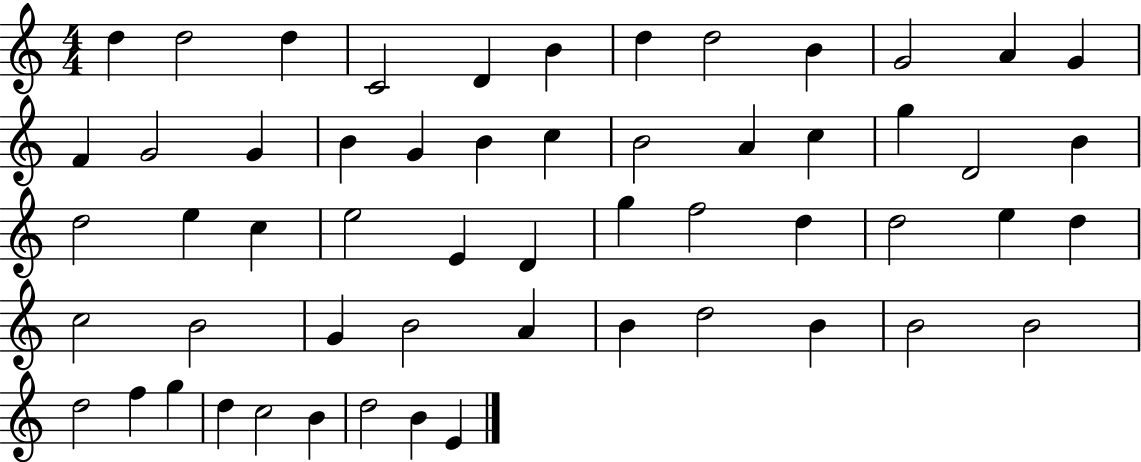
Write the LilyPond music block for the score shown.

{
  \clef treble
  \numericTimeSignature
  \time 4/4
  \key c \major
  d''4 d''2 d''4 | c'2 d'4 b'4 | d''4 d''2 b'4 | g'2 a'4 g'4 | \break f'4 g'2 g'4 | b'4 g'4 b'4 c''4 | b'2 a'4 c''4 | g''4 d'2 b'4 | \break d''2 e''4 c''4 | e''2 e'4 d'4 | g''4 f''2 d''4 | d''2 e''4 d''4 | \break c''2 b'2 | g'4 b'2 a'4 | b'4 d''2 b'4 | b'2 b'2 | \break d''2 f''4 g''4 | d''4 c''2 b'4 | d''2 b'4 e'4 | \bar "|."
}